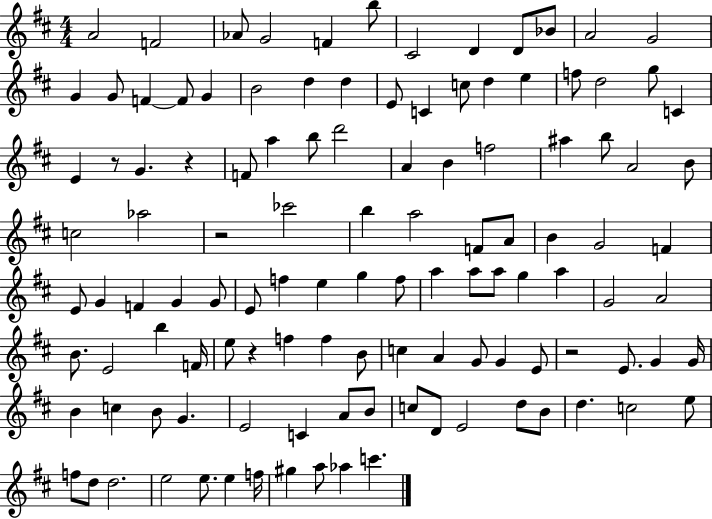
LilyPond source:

{
  \clef treble
  \numericTimeSignature
  \time 4/4
  \key d \major
  a'2 f'2 | aes'8 g'2 f'4 b''8 | cis'2 d'4 d'8 bes'8 | a'2 g'2 | \break g'4 g'8 f'4~ f'8 g'4 | b'2 d''4 d''4 | e'8 c'4 c''8 d''4 e''4 | f''8 d''2 g''8 c'4 | \break e'4 r8 g'4. r4 | f'8 a''4 b''8 d'''2 | a'4 b'4 f''2 | ais''4 b''8 a'2 b'8 | \break c''2 aes''2 | r2 ces'''2 | b''4 a''2 f'8 a'8 | b'4 g'2 f'4 | \break e'8 g'4 f'4 g'4 g'8 | e'8 f''4 e''4 g''4 f''8 | a''4 a''8 a''8 g''4 a''4 | g'2 a'2 | \break b'8. e'2 b''4 f'16 | e''8 r4 f''4 f''4 b'8 | c''4 a'4 g'8 g'4 e'8 | r2 e'8. g'4 g'16 | \break b'4 c''4 b'8 g'4. | e'2 c'4 a'8 b'8 | c''8 d'8 e'2 d''8 b'8 | d''4. c''2 e''8 | \break f''8 d''8 d''2. | e''2 e''8. e''4 f''16 | gis''4 a''8 aes''4 c'''4. | \bar "|."
}